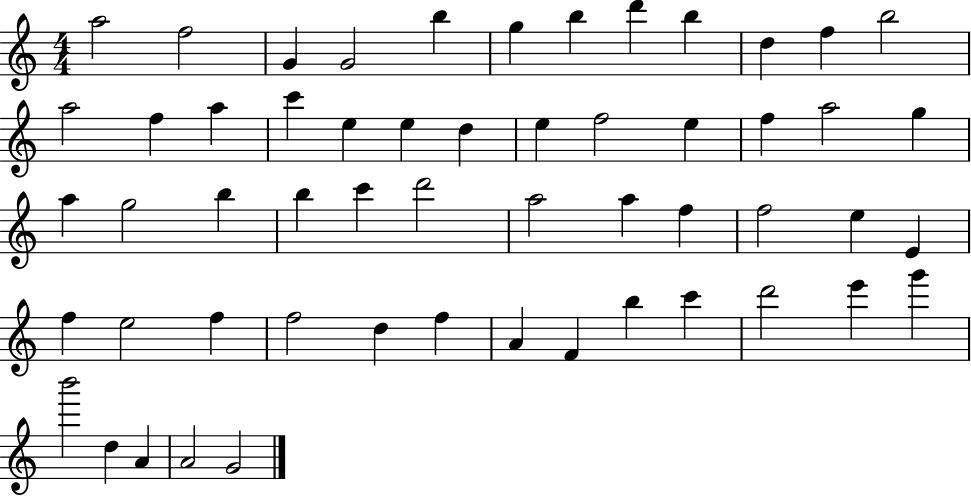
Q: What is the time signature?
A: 4/4